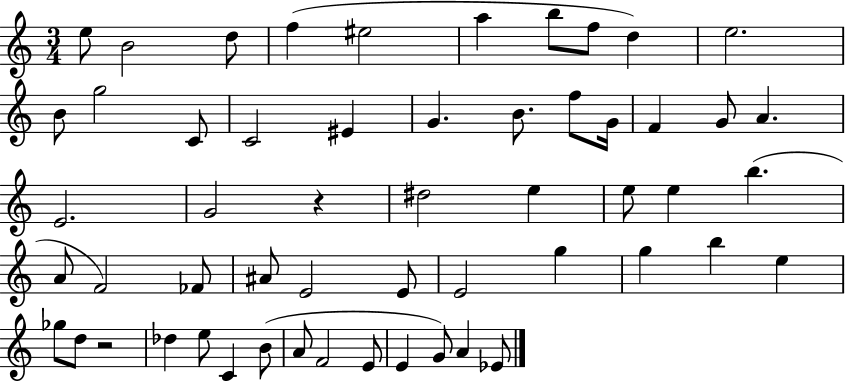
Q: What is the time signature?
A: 3/4